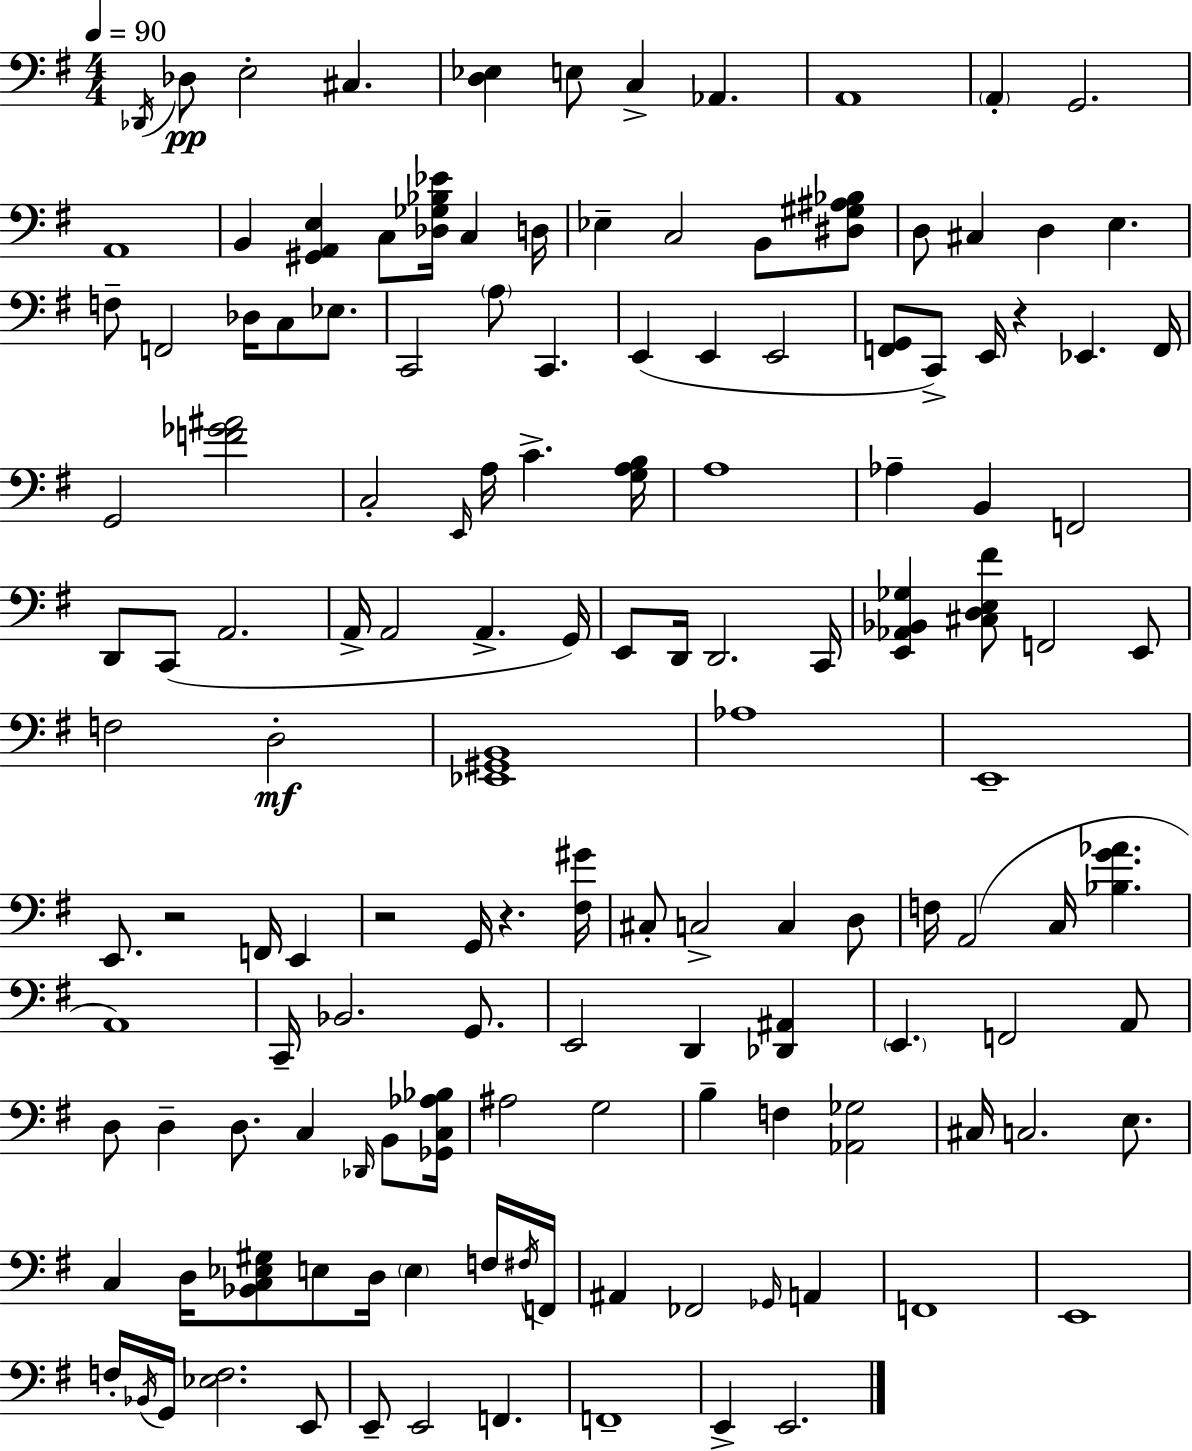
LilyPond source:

{
  \clef bass
  \numericTimeSignature
  \time 4/4
  \key e \minor
  \tempo 4 = 90
  \acciaccatura { des,16 }\pp des8 e2-. cis4. | <d ees>4 e8 c4-> aes,4. | a,1 | \parenthesize a,4-. g,2. | \break a,1 | b,4 <gis, a, e>4 c8 <des ges bes ees'>16 c4 d16 | ees4-- c2 b,8 <dis gis ais bes>8 | d8 cis4 d4 e4. | \break f8-- f,2 des16 c8 ees8. | c,2 \parenthesize a8 c,4. | e,4( e,4 e,2 | <f, g,>8 c,8->) e,16 r4 ees,4. f,16 | \break g,2 <f' ges' ais'>2 | c2-. \grace { e,16 } a16 c'4.-> <g a b>16 | a1 | aes4-- b,4 f,2 | \break d,8 c,8( a,2. | a,16-> a,2 a,4.-> g,16) | e,8 d,16 d,2. c,16 | <e, aes, bes, ges>4 <cis d e fis'>8 f,2 e,8 | \break f2 d2-.\mf | <ees, gis, b,>1 | aes1 | e,1-- | \break e,8. r2 f,16 e,4 | r2 g,16 r4. <fis gis'>16 | cis8-. c2-> c4 d8 | f16 a,2( c16 <bes g' aes'>4. | \break a,1) | c,16-- bes,2. g,8. | e,2 d,4 <des, ais,>4 | \parenthesize e,4. f,2 a,8 | \break d8 d4-- d8. c4 \grace { des,16 } b,8 <ges, c aes bes>16 | ais2 g2 | b4-- f4 <aes, ges>2 | cis16 c2. e8. | \break c4 d16 <bes, c ees gis>8 e8 d16 \parenthesize e4 f16 \acciaccatura { fis16 } f,16 | ais,4 fes,2 \grace { ges,16 } a,4 | f,1 | e,1 | \break f16-. \acciaccatura { bes,16 } g,16 <ees f>2. e,8 | e,8-- e,2 f,4. | f,1-- | e,4-> e,2. | \break \bar "|."
}